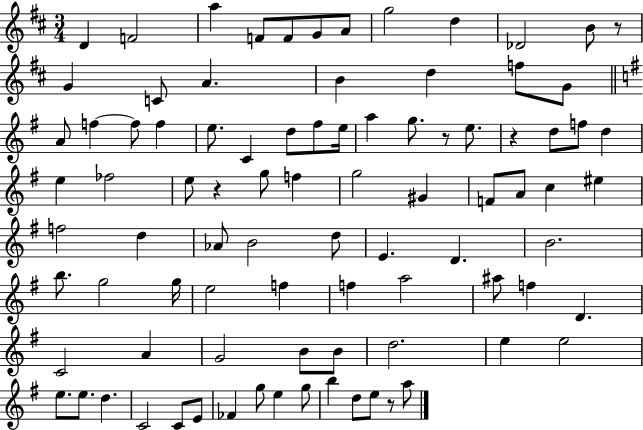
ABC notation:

X:1
T:
M:3/4
L:1/8
K:D
D2 =F4 | a2 =F =F G A | g4 d2 | _D4 B z |
G2 =C A3 | B2 d2 =f G ||
K:G
A =f2- =f =f2 | e3/2 C2 d f e/2 | a2 g3/2 z e3/2 | z2 d =f d2 |
e2 _f4 | e z2 g =f2 | g4 ^G2 | =F A c2 ^e2 |
=f4 d2 | _A B4 d | E3 D3 | B6 |
b3/2 g4 g/2 | e4 =f2 | =f2 a4 | ^a =f2 D3 |
C4 A2 | G4 B B | d6 | e2 e4 |
e3/2 e3/2 d3 | C4 C E | _F2 g e2 g | b2 d e z a |]